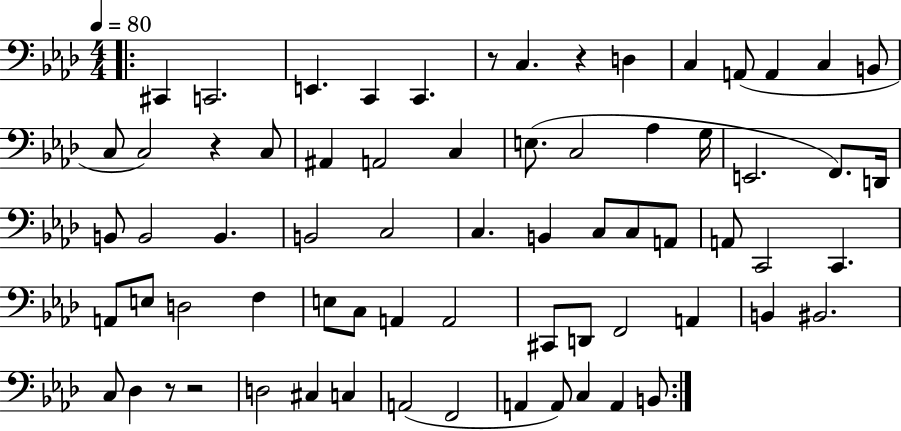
{
  \clef bass
  \numericTimeSignature
  \time 4/4
  \key aes \major
  \tempo 4 = 80
  \repeat volta 2 { \bar ".|:" cis,4 c,2. | e,4. c,4 c,4. | r8 c4. r4 d4 | c4 a,8( a,4 c4 b,8 | \break c8 c2) r4 c8 | ais,4 a,2 c4 | e8.( c2 aes4 g16 | e,2. f,8.) d,16 | \break b,8 b,2 b,4. | b,2 c2 | c4. b,4 c8 c8 a,8 | a,8 c,2 c,4. | \break a,8 e8 d2 f4 | e8 c8 a,4 a,2 | cis,8 d,8 f,2 a,4 | b,4 bis,2. | \break c8 des4 r8 r2 | d2 cis4 c4 | a,2( f,2 | a,4 a,8) c4 a,4 b,8 | \break }
}